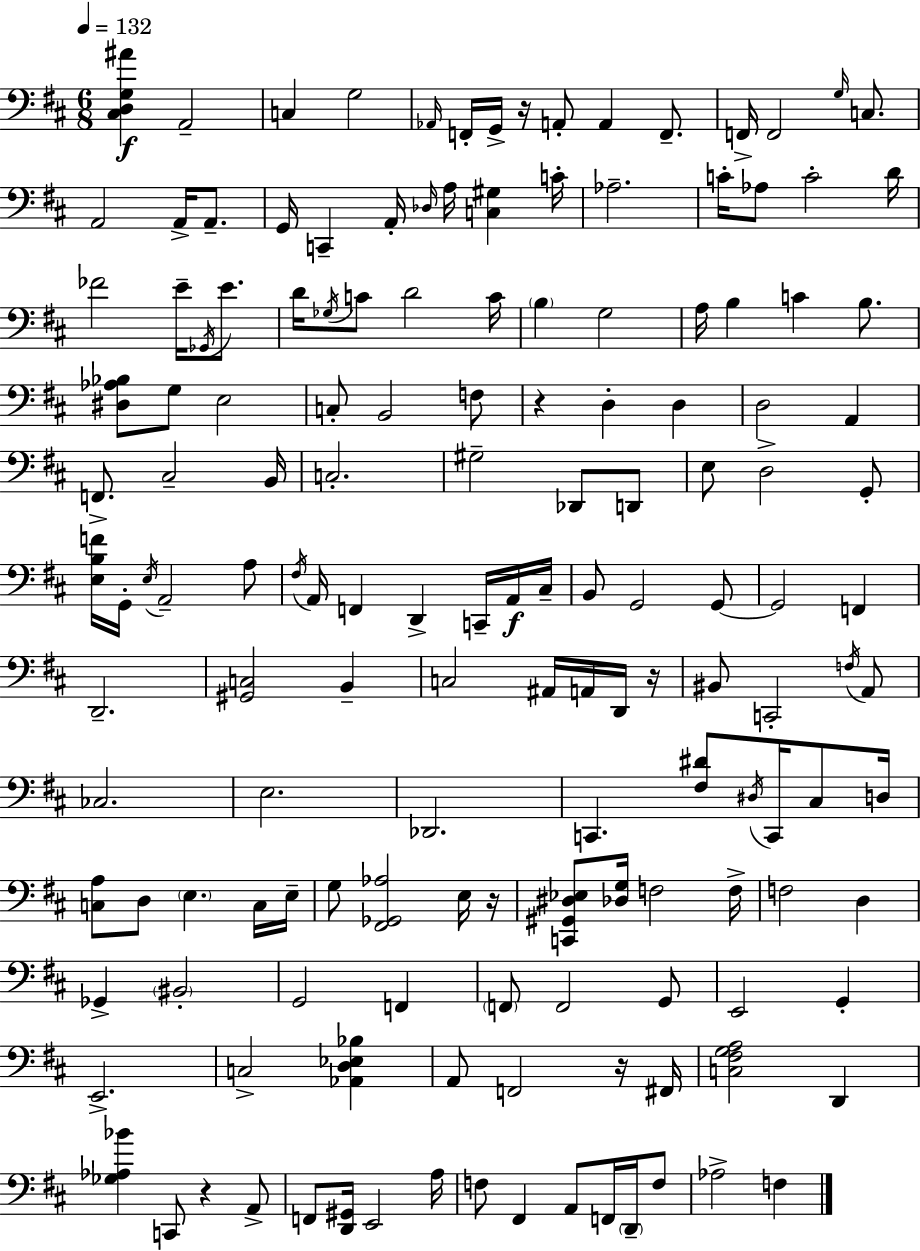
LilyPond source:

{
  \clef bass
  \numericTimeSignature
  \time 6/8
  \key d \major
  \tempo 4 = 132
  <cis d g ais'>4\f a,2-- | c4 g2 | \grace { aes,16 } f,16-. g,16-> r16 a,8-. a,4 f,8.-- | f,16-> f,2 \grace { g16 } c8. | \break a,2 a,16-> a,8.-- | g,16 c,4-- a,16-. \grace { des16 } a16 <c gis>4 c'16-. | aes2.-- | c'16-. aes8 c'2-. d'16 | \break fes'2 e'16-- \acciaccatura { ges,16 } e'8. | d'16 \acciaccatura { ges16 } c'8 d'2 c'16 | \parenthesize b4 g2 | a16 b4 c'4 b8. | \break <dis aes bes>8 g8 e2 | c8-. b,2 f8 | r4 d4-. d4 | d2 a,4 | \break f,8.-> cis2-- b,16 | c2.-. | gis2-- des,8 d,8 | e8 d2-> g,8-. | \break <e b f'>16 g,16-. \acciaccatura { e16 } a,2-- a8 | \acciaccatura { fis16 } a,16 f,4 d,4-> c,16-- a,16\f cis16-- | b,8 g,2 g,8~ | g,2 f,4 | \break d,2.-- | <gis, c>2 b,4-- | c2 ais,16 a,16 d,16 r16 | bis,8 c,2-. \acciaccatura { f16 } a,8 | \break ces2. | e2. | des,2. | c,4. <fis dis'>8 \acciaccatura { dis16 } c,16 cis8 d16 | \break <c a>8 d8 \parenthesize e4. c16 e16-- | g8 <fis, ges, aes>2 e16 r16 | <c, gis, dis ees>8 <des g>16 f2 f16-> | f2 d4 | \break ges,4-> \parenthesize bis,2-. | g,2 f,4 | \parenthesize f,8 f,2 g,8 | e,2 g,4-. | \break e,2.-> | c2-> <aes, d ees bes>4 | a,8 f,2 r16 fis,16 | <c fis g a>2 d,4 | \break <ges aes bes'>4 c,8 r4 a,8-> | f,8 <d, gis,>16 e,2 a16 | f8 fis,4 a,8 f,16 \parenthesize d,16-- f8 | aes2-> f4 | \break \bar "|."
}